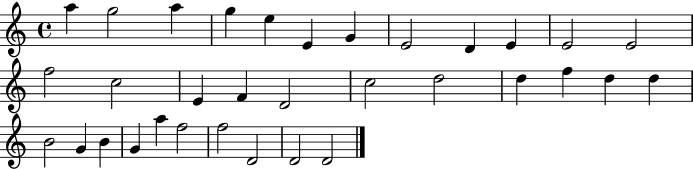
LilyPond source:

{
  \clef treble
  \time 4/4
  \defaultTimeSignature
  \key c \major
  a''4 g''2 a''4 | g''4 e''4 e'4 g'4 | e'2 d'4 e'4 | e'2 e'2 | \break f''2 c''2 | e'4 f'4 d'2 | c''2 d''2 | d''4 f''4 d''4 d''4 | \break b'2 g'4 b'4 | g'4 a''4 f''2 | f''2 d'2 | d'2 d'2 | \break \bar "|."
}